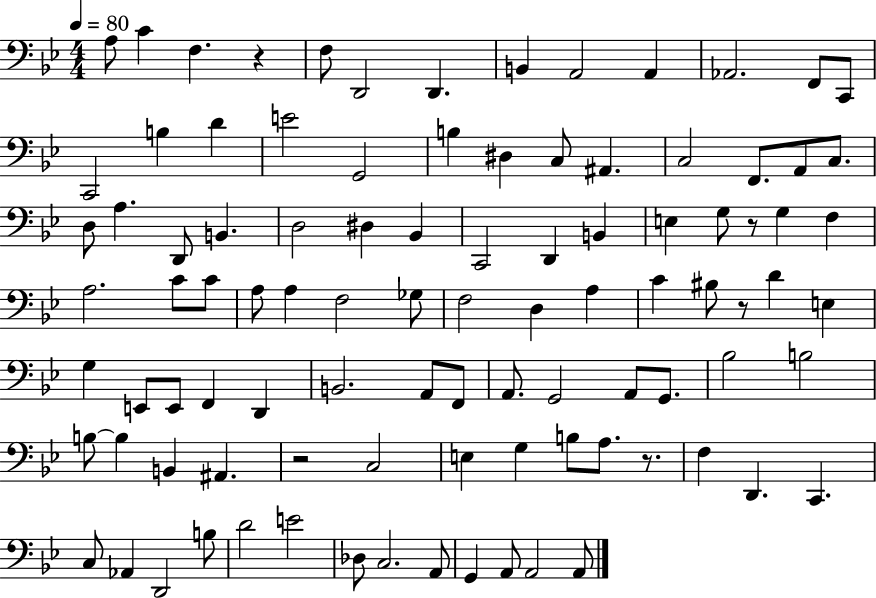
A3/e C4/q F3/q. R/q F3/e D2/h D2/q. B2/q A2/h A2/q Ab2/h. F2/e C2/e C2/h B3/q D4/q E4/h G2/h B3/q D#3/q C3/e A#2/q. C3/h F2/e. A2/e C3/e. D3/e A3/q. D2/e B2/q. D3/h D#3/q Bb2/q C2/h D2/q B2/q E3/q G3/e R/e G3/q F3/q A3/h. C4/e C4/e A3/e A3/q F3/h Gb3/e F3/h D3/q A3/q C4/q B#3/e R/e D4/q E3/q G3/q E2/e E2/e F2/q D2/q B2/h. A2/e F2/e A2/e. G2/h A2/e G2/e. Bb3/h B3/h B3/e B3/q B2/q A#2/q. R/h C3/h E3/q G3/q B3/e A3/e. R/e. F3/q D2/q. C2/q. C3/e Ab2/q D2/h B3/e D4/h E4/h Db3/e C3/h. A2/e G2/q A2/e A2/h A2/e